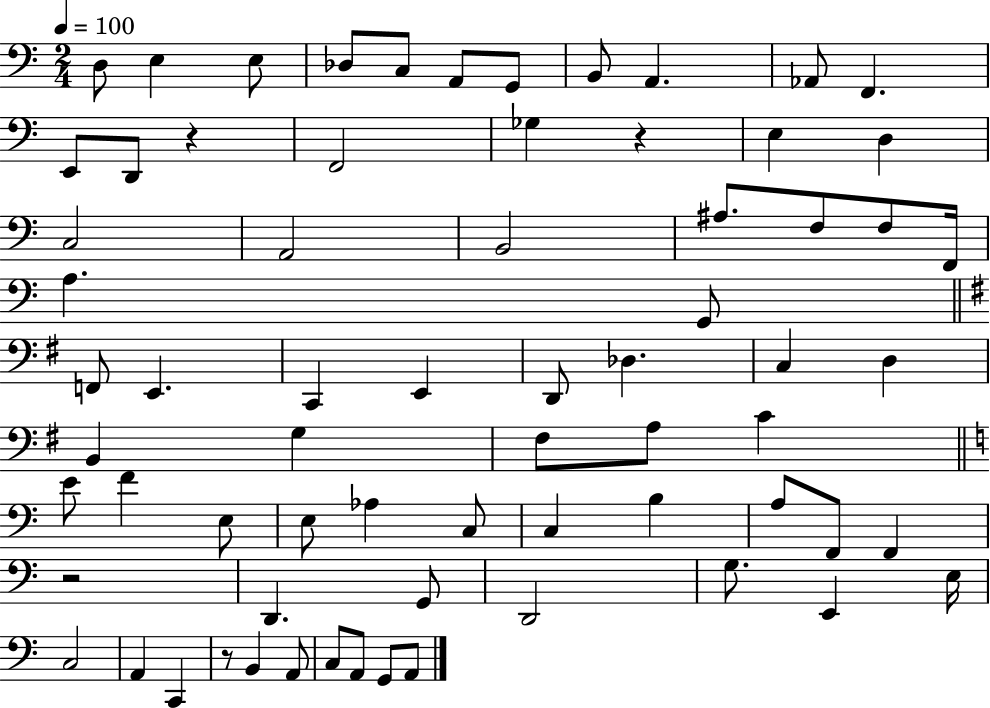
{
  \clef bass
  \numericTimeSignature
  \time 2/4
  \key c \major
  \tempo 4 = 100
  d8 e4 e8 | des8 c8 a,8 g,8 | b,8 a,4. | aes,8 f,4. | \break e,8 d,8 r4 | f,2 | ges4 r4 | e4 d4 | \break c2 | a,2 | b,2 | ais8. f8 f8 f,16 | \break a4. g,8 | \bar "||" \break \key e \minor f,8 e,4. | c,4 e,4 | d,8 des4. | c4 d4 | \break b,4 g4 | fis8 a8 c'4 | \bar "||" \break \key c \major e'8 f'4 e8 | e8 aes4 c8 | c4 b4 | a8 f,8 f,4 | \break r2 | d,4. g,8 | d,2 | g8. e,4 e16 | \break c2 | a,4 c,4 | r8 b,4 a,8 | c8 a,8 g,8 a,8 | \break \bar "|."
}